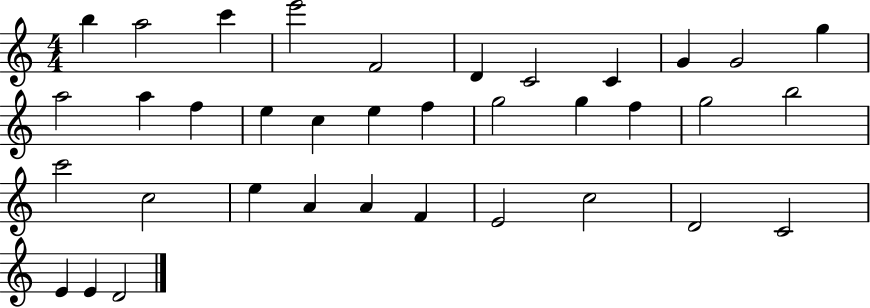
B5/q A5/h C6/q E6/h F4/h D4/q C4/h C4/q G4/q G4/h G5/q A5/h A5/q F5/q E5/q C5/q E5/q F5/q G5/h G5/q F5/q G5/h B5/h C6/h C5/h E5/q A4/q A4/q F4/q E4/h C5/h D4/h C4/h E4/q E4/q D4/h